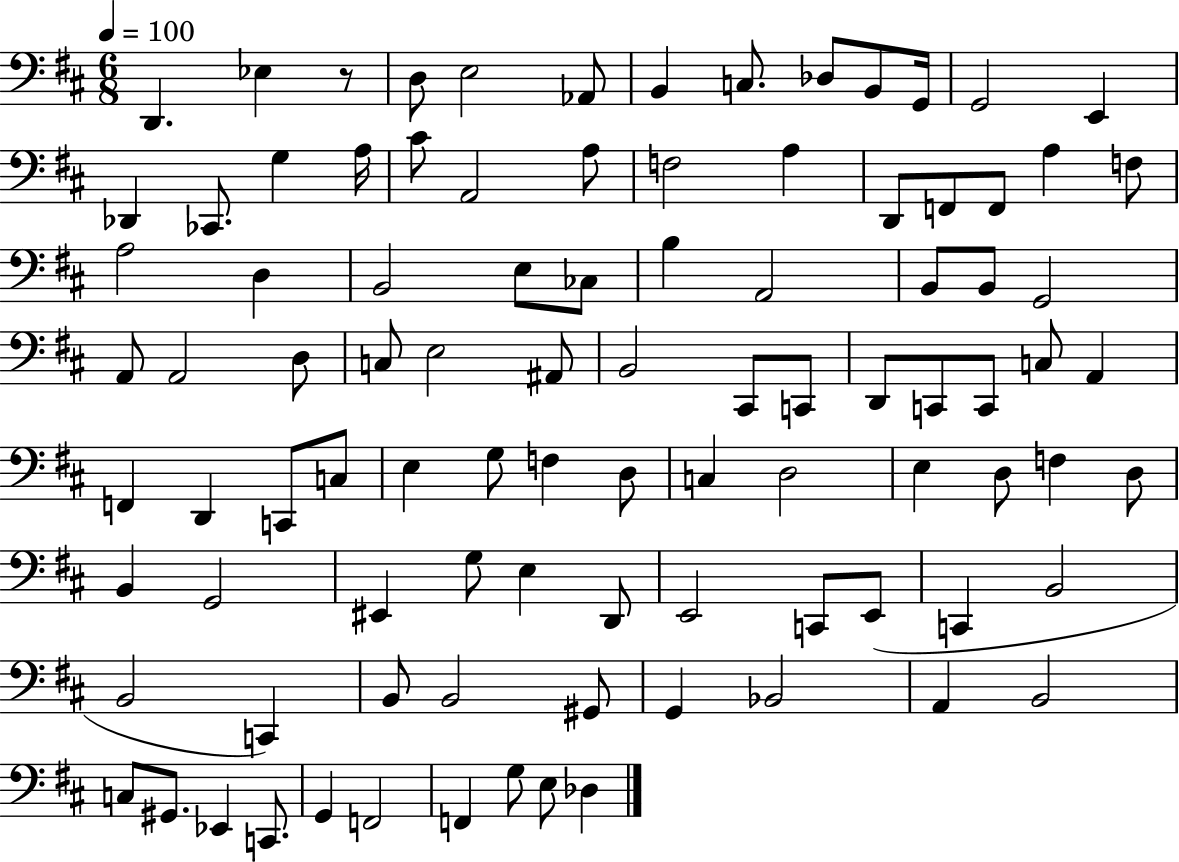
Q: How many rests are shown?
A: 1